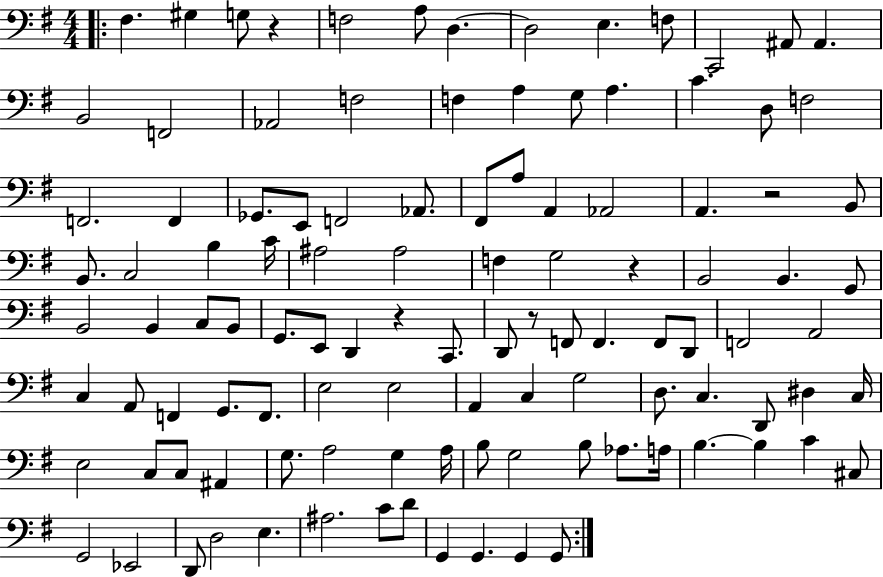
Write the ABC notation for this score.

X:1
T:
M:4/4
L:1/8
K:G clef=bass
|: F,3 ^G,2 =G, z2 | =F,4 A, D,3- | D,4 E,3 =F, | C,,4 ^A,, ^A,,3 |
B,,4 =F,,4 | _A,,4 =F,4 | =F,2 A,2 G, A,3 | C3 D, =F,4 |
=F,,6 =F,,2 | _G,,3/2 E,, =F,,4 _A,,3/2 | F,, A, A,,2 _A,,4 | A,,3 z4 B,, |
B,,3/2 C,4 B,2 C/2 | ^A,4 ^A,4 | =F,2 G,4 z2 | B,,4 B,,3 G,, |
B,,4 B,,2 C, B,, | G,,3/2 E,, D,,2 z2 C,,3/2 | D,, z =F,, =F,,3 =F,, D,, | =F,,4 A,,4 |
C,2 A,, =F,,2 G,,3/2 =F,,3/2 | E,4 E,4 | A,,2 C,2 G,4 | D,3/2 C,3 D,, ^D,2 C,/2 |
E,4 C, C, ^A,,2 | G,3/2 A,4 G,2 A,/2 | B, G,4 B, _A,3/2 =A,/2 | B,3- B,2 C2 ^C, |
G,,4 _E,,4 | D,, D,4 E,3 | ^A,6 C D | G,,2 G,,3 G,,2 G,, :|